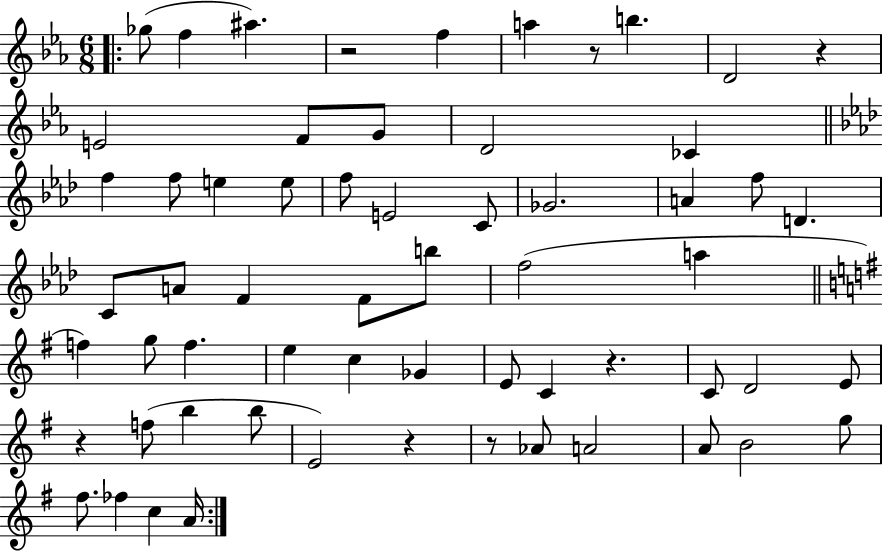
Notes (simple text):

Gb5/e F5/q A#5/q. R/h F5/q A5/q R/e B5/q. D4/h R/q E4/h F4/e G4/e D4/h Cb4/q F5/q F5/e E5/q E5/e F5/e E4/h C4/e Gb4/h. A4/q F5/e D4/q. C4/e A4/e F4/q F4/e B5/e F5/h A5/q F5/q G5/e F5/q. E5/q C5/q Gb4/q E4/e C4/q R/q. C4/e D4/h E4/e R/q F5/e B5/q B5/e E4/h R/q R/e Ab4/e A4/h A4/e B4/h G5/e F#5/e. Fb5/q C5/q A4/s